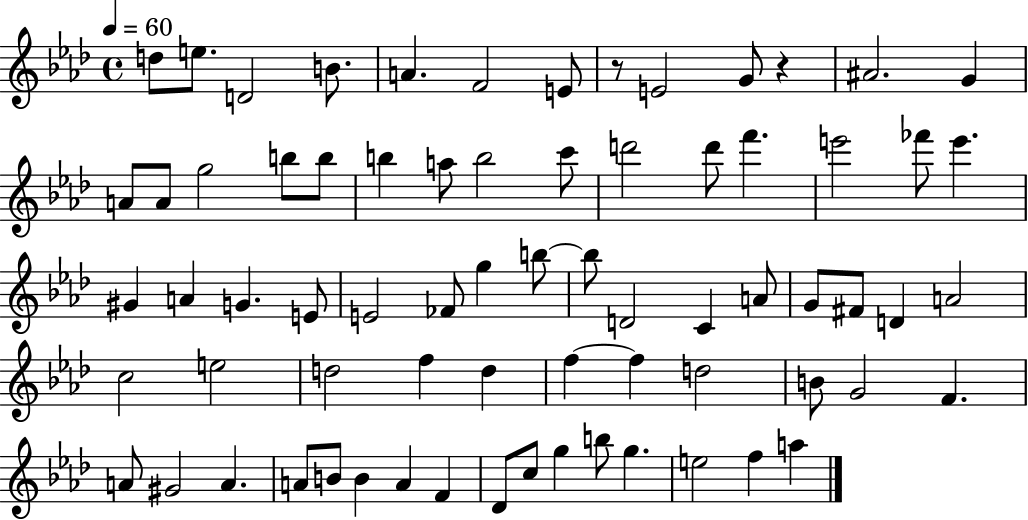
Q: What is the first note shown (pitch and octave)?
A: D5